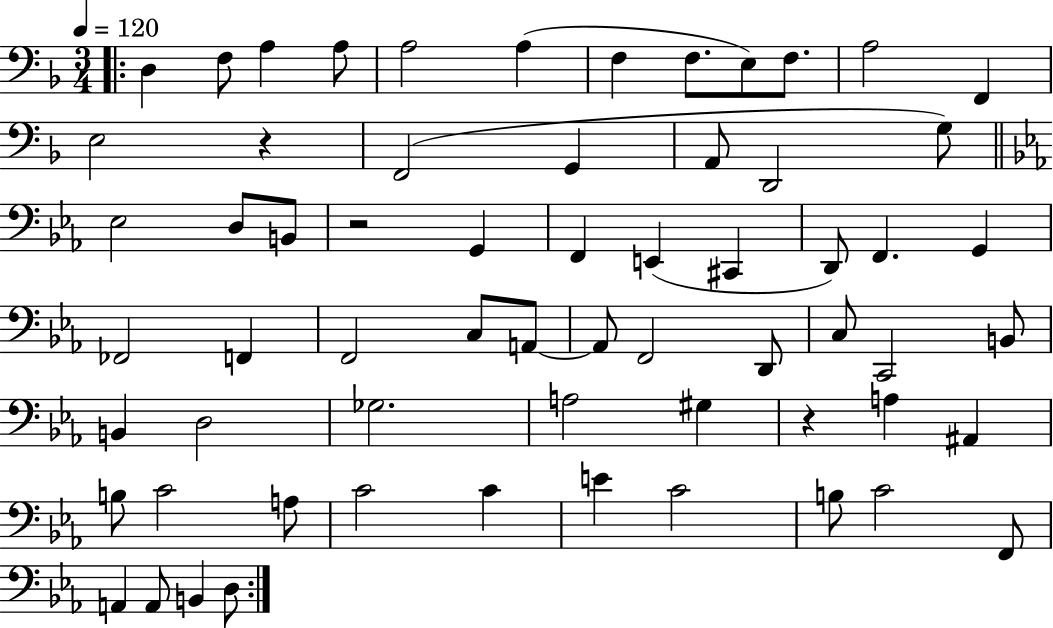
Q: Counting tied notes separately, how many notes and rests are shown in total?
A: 63